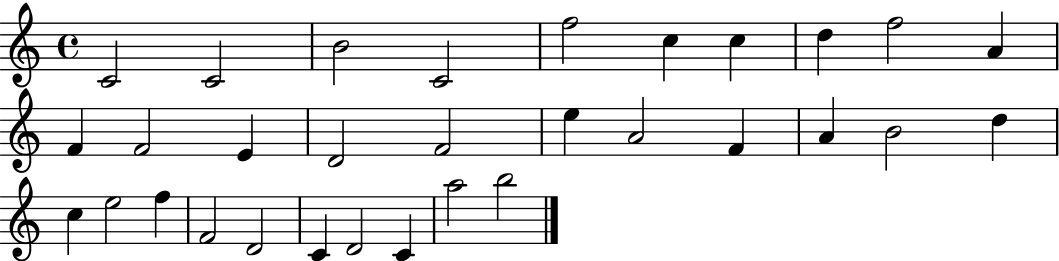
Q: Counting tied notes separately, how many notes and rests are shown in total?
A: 31